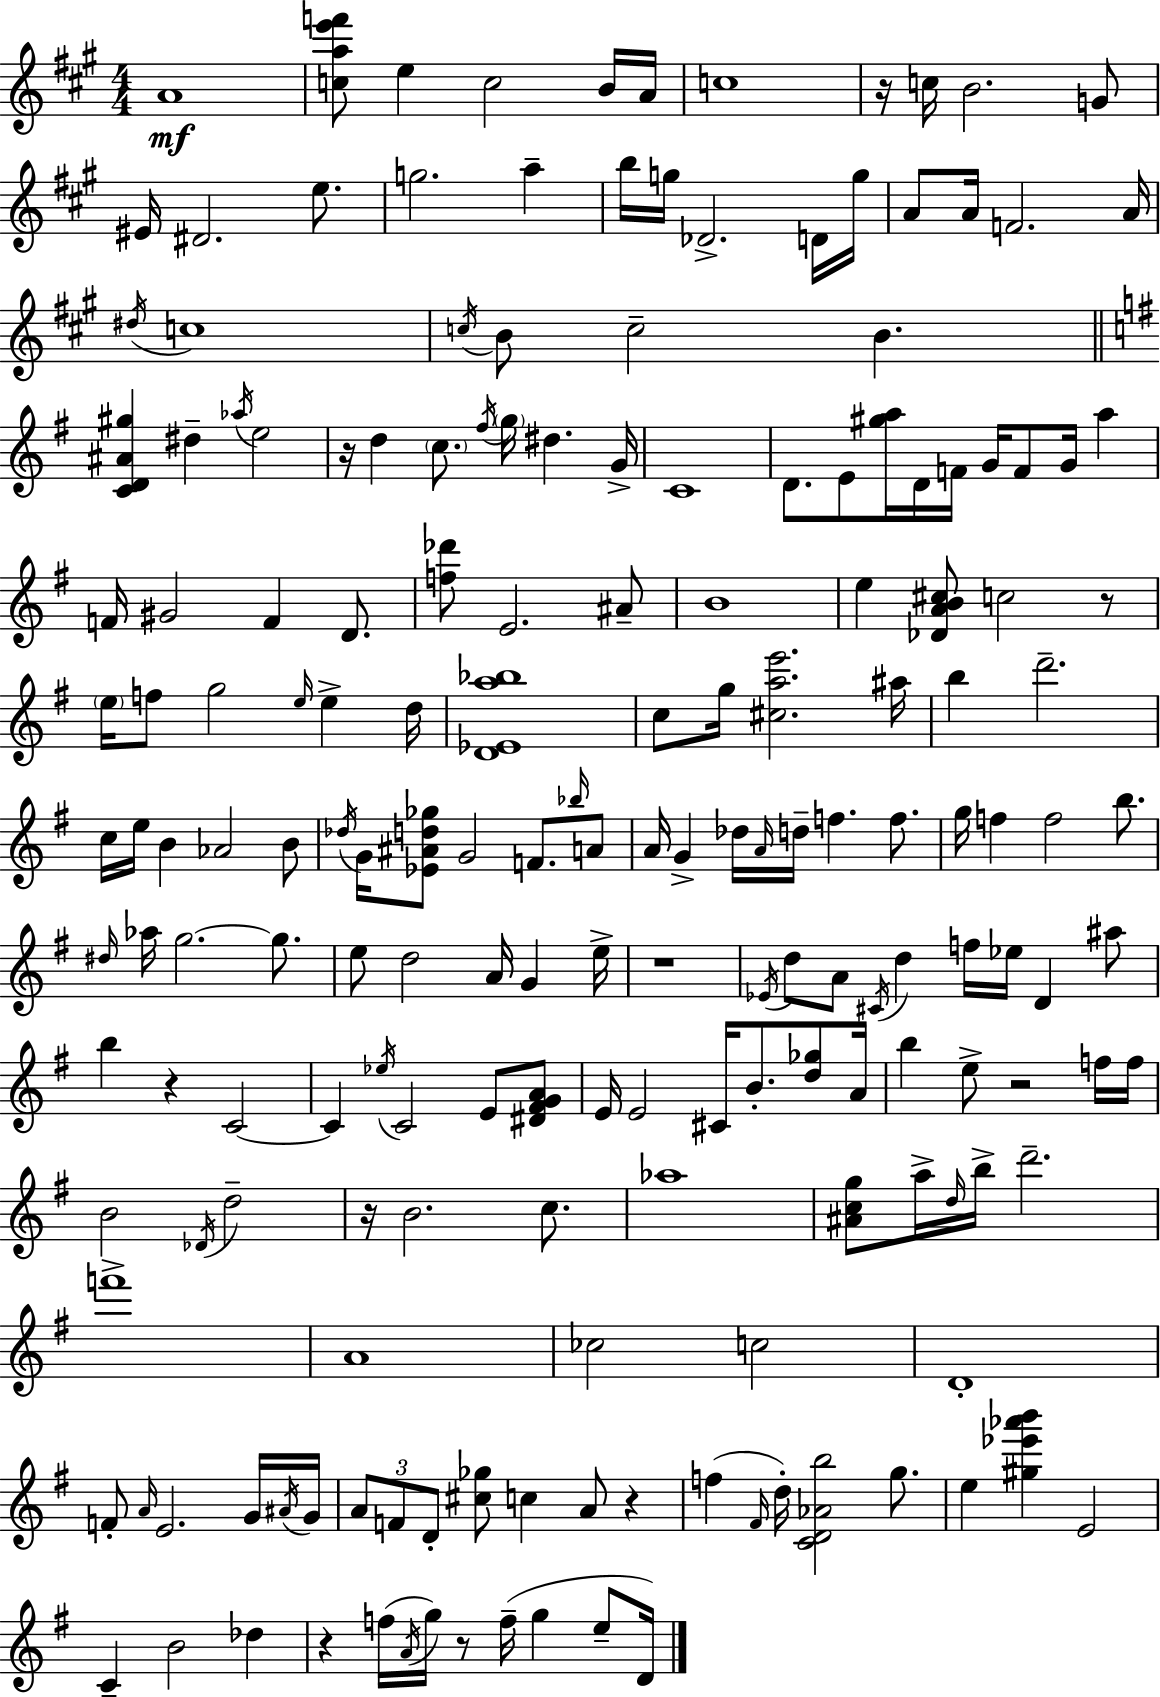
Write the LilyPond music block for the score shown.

{
  \clef treble
  \numericTimeSignature
  \time 4/4
  \key a \major
  a'1\mf | <c'' a'' e''' f'''>8 e''4 c''2 b'16 a'16 | c''1 | r16 c''16 b'2. g'8 | \break eis'16 dis'2. e''8. | g''2. a''4-- | b''16 g''16 des'2.-> d'16 g''16 | a'8 a'16 f'2. a'16 | \break \acciaccatura { dis''16 } c''1 | \acciaccatura { c''16 } b'8 c''2-- b'4. | \bar "||" \break \key e \minor <c' d' ais' gis''>4 dis''4-- \acciaccatura { aes''16 } e''2 | r16 d''4 \parenthesize c''8. \acciaccatura { fis''16 } \parenthesize g''16 dis''4. g'16-> | c'1 | d'8. e'8 <gis'' a''>16 d'16 f'16 g'16 f'8 g'16 a''4 | \break f'16 gis'2 f'4 d'8. | <f'' des'''>8 e'2. ais'8-- | b'1 | e''4 <des' a' b' cis''>8 c''2 r8 | \break \parenthesize e''16 f''8 g''2 \grace { e''16 } e''4-> d''16 | <d' ees' a'' bes''>1 | c''8 g''16 <cis'' a'' e'''>2. ais''16 | b''4 d'''2.-- | \break c''16 e''16 b'4 aes'2 b'8 | \acciaccatura { des''16 } g'16 <ees' ais' d'' ges''>8 g'2 f'8. \grace { bes''16 } a'8 | a'16 g'4-> des''16 \grace { a'16 } d''16-- f''4. f''8. | g''16 f''4 f''2 b''8. | \break \grace { dis''16 } aes''16 g''2.~ g''8. | e''8 d''2 a'16 g'4 e''16-> | r1 | \acciaccatura { ees'16 } d''8 a'8 \acciaccatura { cis'16 } d''4 f''16 ees''16 d'4 ais''8 | \break b''4 r4 c'2~ | c'4 \acciaccatura { ees''16 } c'2 e'8 <dis' fis' g' a'>8 | e'16 e'2 cis'16 b'8.-. <d'' ges''>8 a'16 | b''4 e''8-> r2 f''16 f''16 | \break b'2 \acciaccatura { des'16 } d''2-- | r16 b'2. c''8. | aes''1 | <ais' c'' g''>8 a''16-> \grace { d''16 } b''16-> d'''2.-- | \break f'''1-> | a'1 | ces''2 c''2 | d'1-. | \break f'8-. \grace { a'16 } e'2. g'16 \acciaccatura { ais'16 } g'16 | \tuplet 3/2 { a'8 f'8 d'8-. } <cis'' ges''>8 c''4 a'8 r4 | f''4( \grace { fis'16 } d''16-.) <c' d' aes' b''>2 g''8. | e''4 <gis'' ees''' aes''' b'''>4 e'2 | \break c'4-- b'2 des''4 | r4 f''16( \acciaccatura { a'16 } g''16) r8 f''16--( g''4 e''8-- d'16) | \bar "|."
}